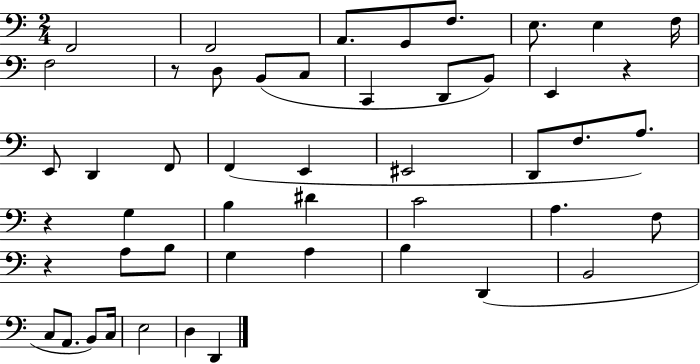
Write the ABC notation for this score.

X:1
T:
M:2/4
L:1/8
K:C clef=bass
F,,4 | F,,4 | A,,3/2 G,, F,3/2 | E,3/2 E,2 F,/2 |
F,4 | z D, (B,, C, | C,,2 D,, B,,) | E,,2 z2 |
E,, D,,2 F,, | (F,,2 E,,2 | ^E,,4 | D,, F,3/2 A,3/2) |
z2 G,2 | B,2 ^D2 | C4 | A,3 F, |
z2 A, B, | G,2 A,2 | B,2 (D,,2 | B,,4 |
C, A,,3/2 B,,) C,/2 | E,4 | D,2 D,,2 |]